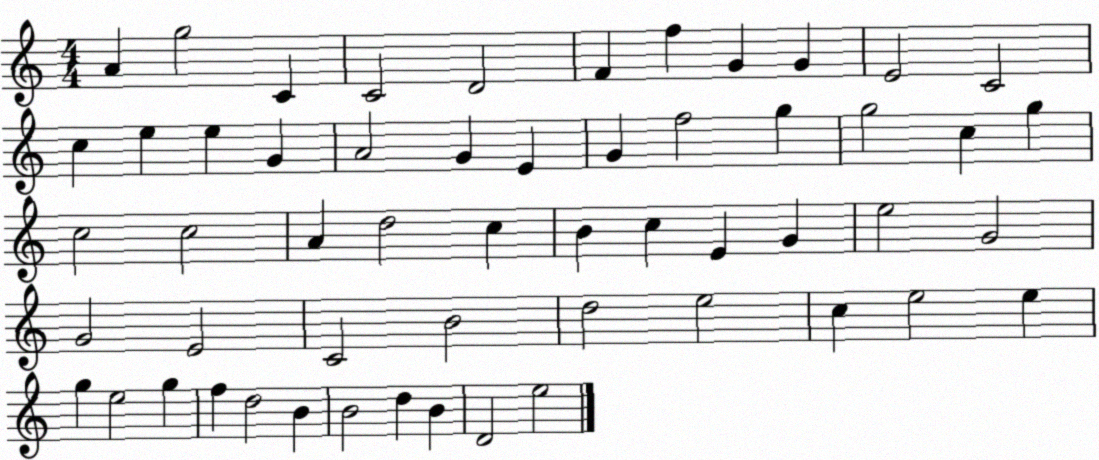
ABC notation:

X:1
T:
M:4/4
L:1/8
K:C
A2 g4 C2 | C4 D4 | F2 f2 G2 G2 | E4 C4 |
c2 e2 e2 G2 | A4 G2 E2 | G2 f4 g2 | g4 c2 g2 |
c4 c4 | A2 d4 c2 | B2 c2 E2 G2 | e4 G4 |
G4 E4 | C4 B4 | d4 e4 | c2 e4 e2 |
g2 e4 g2 | f2 d4 B2 | B4 d2 B2 | D4 e4 |]